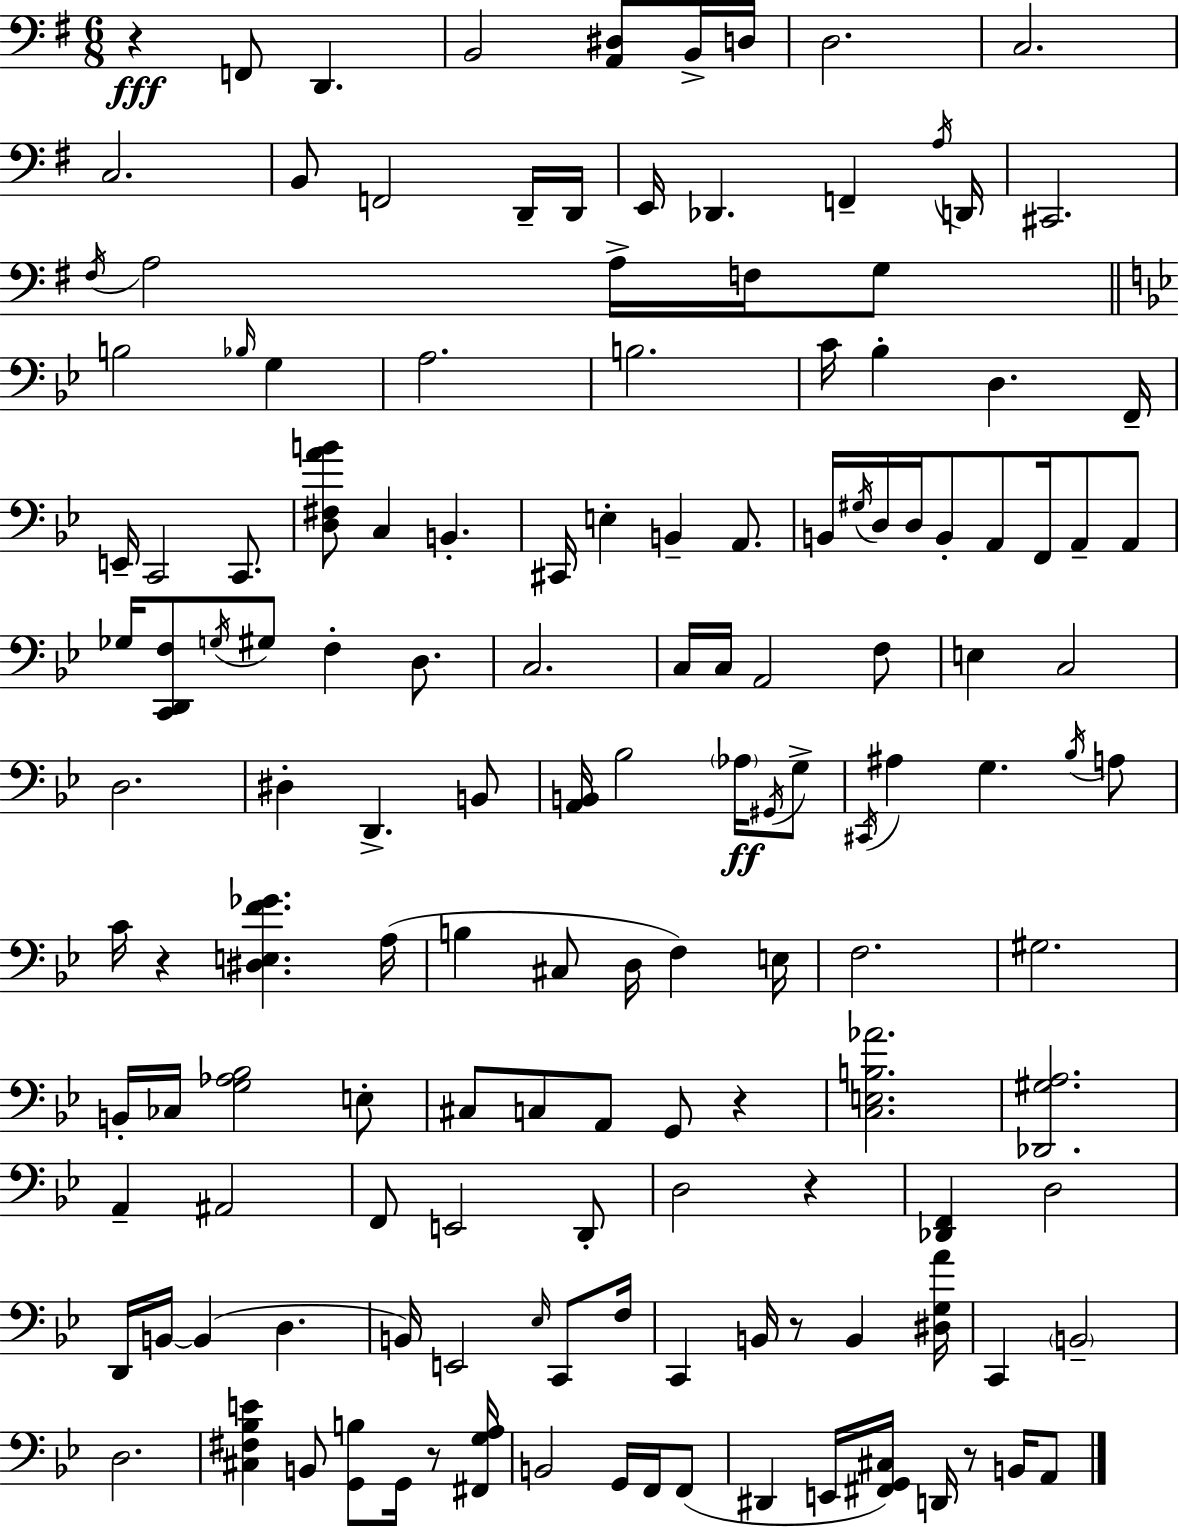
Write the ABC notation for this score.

X:1
T:
M:6/8
L:1/8
K:G clef=bass
!fff!z2 =F,, D,,3 | B,,4 [A,,^D,] !accent!B,,/2 =D,/2 | D,6 | C,6 |
C,6 | B,, =F,,4 !tenuto!D,,/2 D,,/2 | E,,/2 _D,,3 !tenuto!=F,,2 {/A,/2} =D,,/2 | ^C,,6 |
{/F,/2} A,4 !accent!A,/2 =F,/2 G, ||
K:Bb clef=bass
=B,4 {_B,/2} G,2 | A,6 | =B,6 | C/2 .B,2 D,3 !tenuto!F,,/2 |
!tenuto!=E,,/2 C,,4 C,,3/2 | [D,^F,A=B] C,2 .=B,,3 | ^C,,/2 .=E,2 !tenuto!=B,,2 A,,3/2 | =B,,/2 {/^G,/2} D,/2 D,/2 .=B,, A,, F,,/2 !tenuto!A,, A,, |
_G,/2 [C,,D,,F,] {/=G,/2} ^G, .F,2 D,3/2 | C,6 | C,/2 C,/2 A,,4 F, | =E,2 C,4 |
D,6 | .^D,2 !accent!=D,,3 =B,, | [A,,=B,,]/2 _B,4 !ff!_A,/2 {/^G,,/2} !accent!=G, | {/^C,,/2} ^A,2 G,3 {/B,/2} =A, |
C/2 z2 [^D,=E,F_G]3 (A,/2 | =B,2 ^C, D,/2 F,2) =E,/2 | F,6 | ^G,6 |
.=B,,/2 _C,/2 [G,_A,_B,]4 .=E, | ^C, =C, A,, G,, z2 | [C,=E,=B,_A]6 | [_D,,^G,A,]6 |
!tenuto!A,,2 ^A,,4 | F,, =E,,4 .D,, | D,4 z2 | [_D,,F,,]2 =D,4 |
D,,/2 =B,,/2- (=B,,2 D,3 | =B,,/2) =E,,4 {_E,/2} C,, F,/2 | C,,2 =B,,/2 z =B,,2 [^D,G,A]/2 | C,,2 !tenuto!=B,,4 |
D,6 | [^C,^F,B,=E]2 =B,, [G,,=B,] G,,/2 z [^F,,G,A,]/2 | =B,,4 G,,/2 F,,/2 (F,, | ^D,,2 =E,,/2 [^F,,G,,^C,]/2) =D,,/2 z =B,,/2 A,, |]